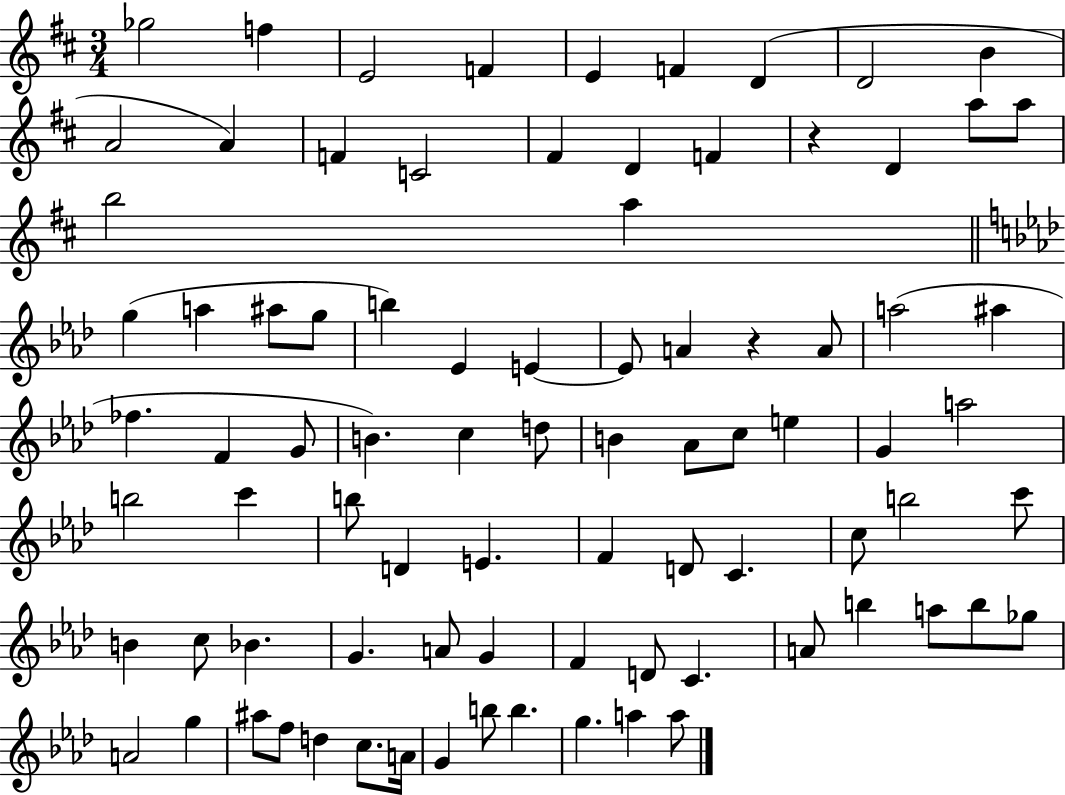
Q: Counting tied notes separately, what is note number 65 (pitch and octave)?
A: C4